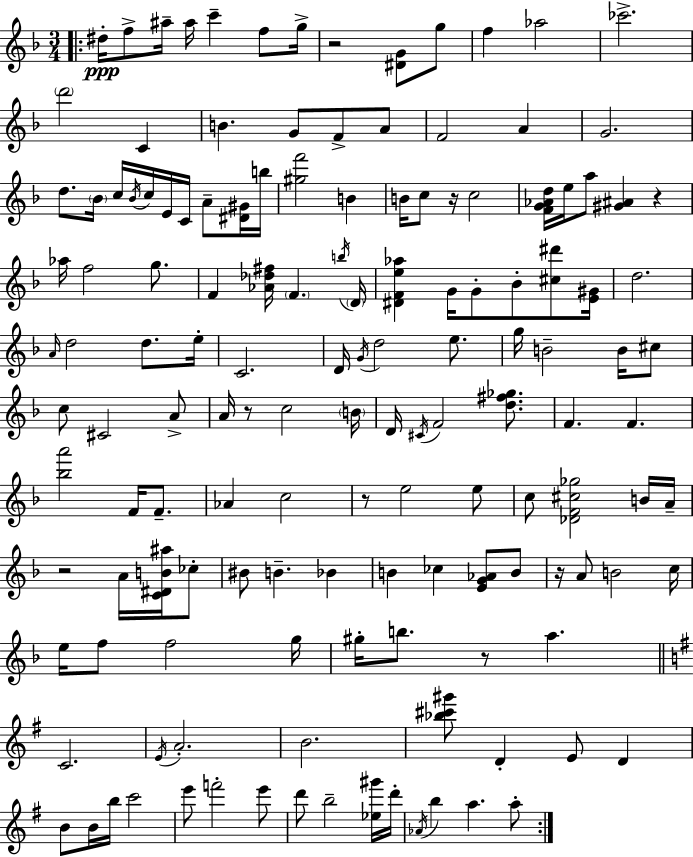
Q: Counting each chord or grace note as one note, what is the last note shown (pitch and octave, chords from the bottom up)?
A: A5